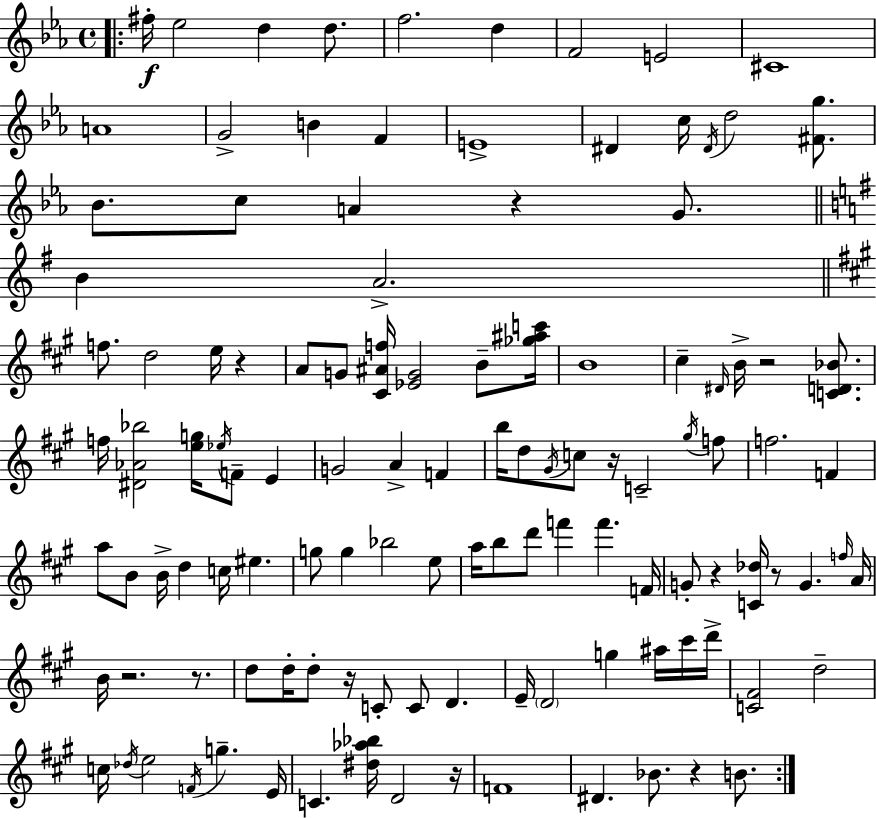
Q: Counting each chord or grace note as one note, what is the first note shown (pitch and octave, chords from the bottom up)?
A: F#5